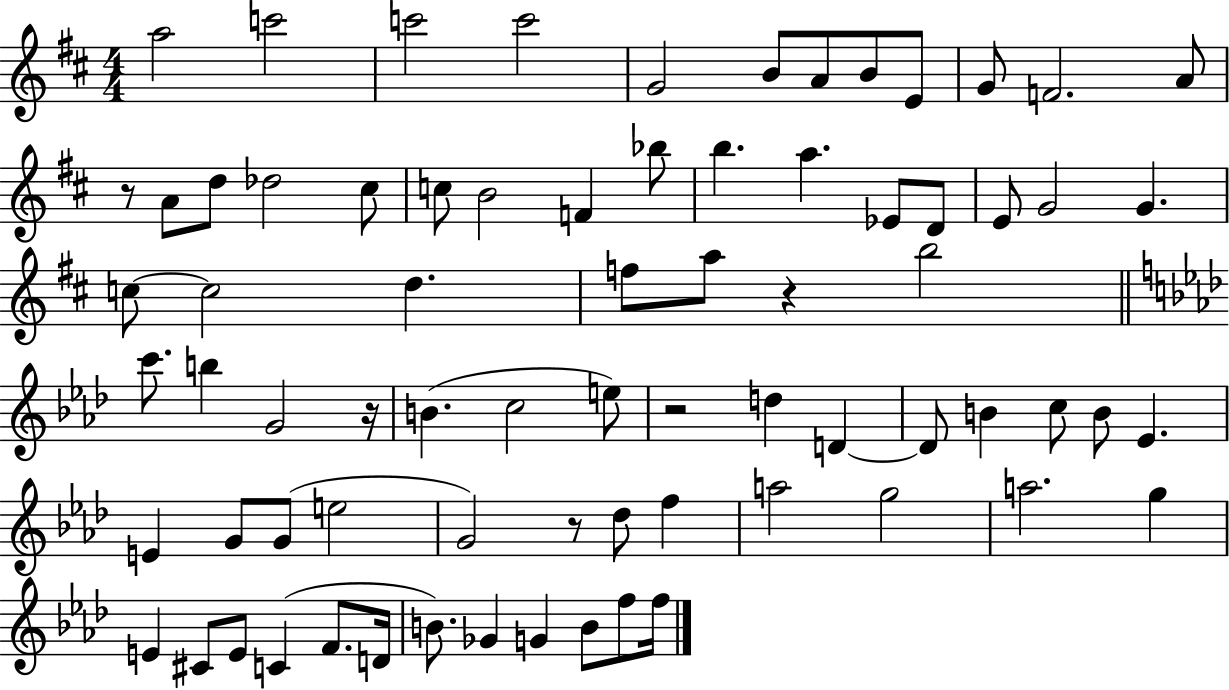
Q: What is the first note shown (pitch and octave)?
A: A5